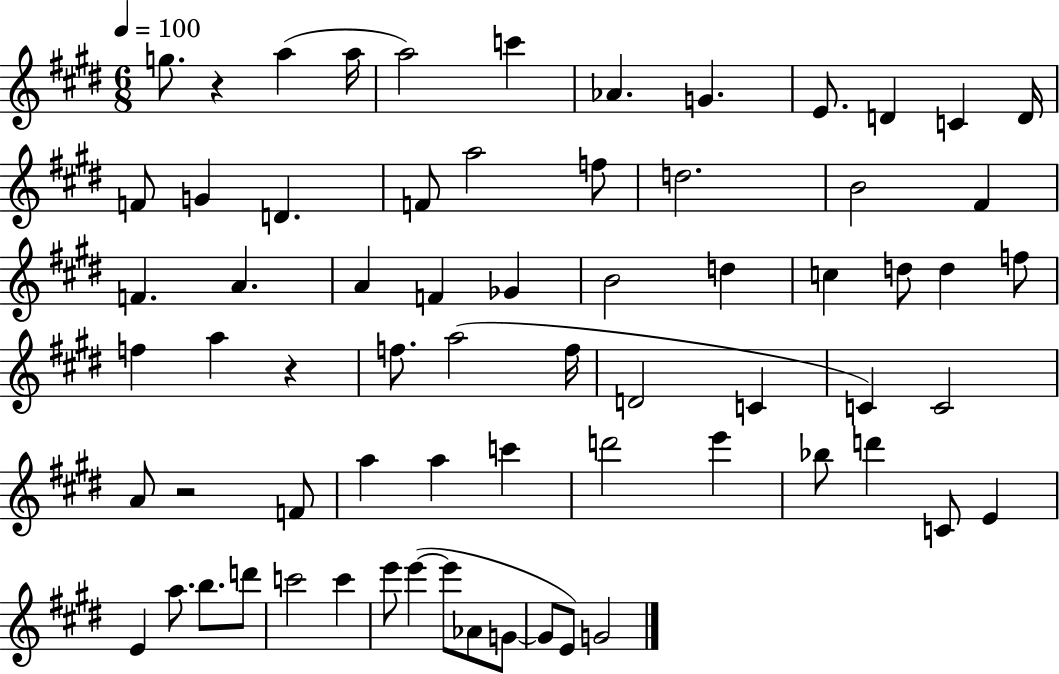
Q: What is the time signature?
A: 6/8